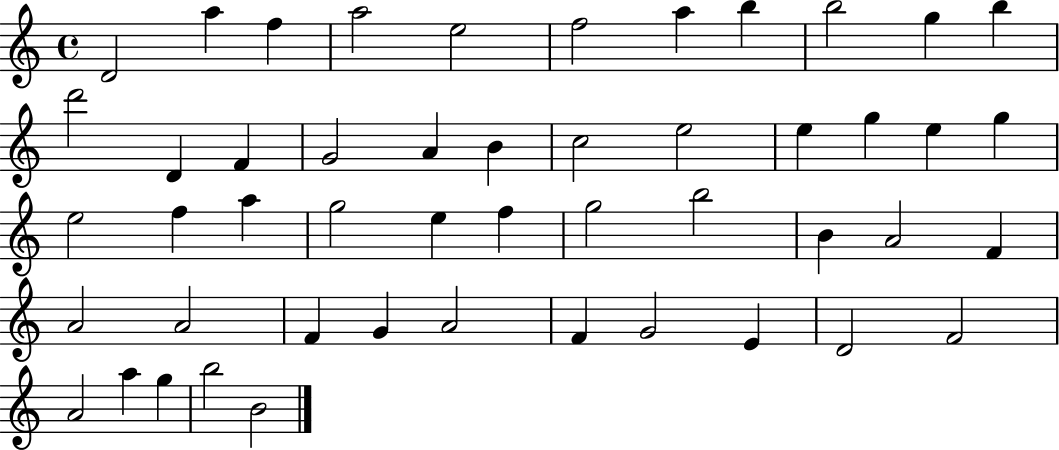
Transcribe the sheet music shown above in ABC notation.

X:1
T:
M:C
L:1/8
K:C
D4 a2 f2 | a4 e4 | f4 a2 b2 | b4 g2 b2 |
d'4 D2 F2 | G4 A2 B2 | c4 e4 | e2 g2 e2 g2 |
e4 f2 a2 | g4 e2 f2 | g4 b4 | B2 A4 F2 |
A4 A4 | F2 G2 A4 | F2 G4 E2 | D4 F4 |
A4 a2 g2 | b4 B4 |]